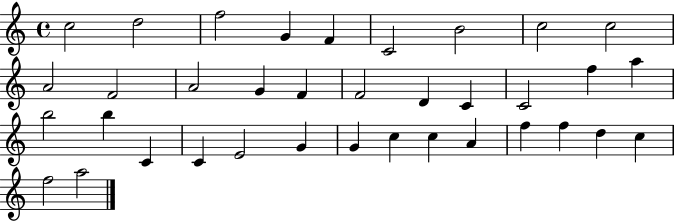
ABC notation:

X:1
T:
M:C
L:1/8
K:C
c4 d4 | f4 G2 F2 | C4 B4 | c4 c4 |
A4 F4 | A4 G2 F2 | F4 D2 C2 | C4 f2 a2 |
b4 b2 C2 | C2 E4 G2 | G2 c2 c2 A2 | f2 f2 d2 c2 |
f4 a4 |]